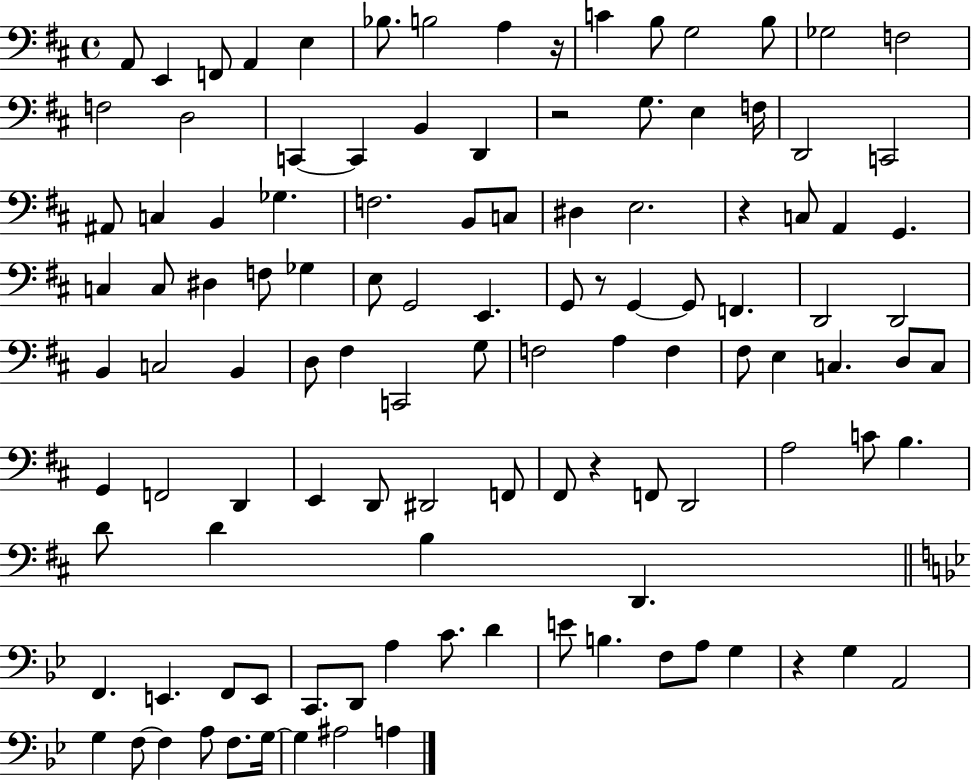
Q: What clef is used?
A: bass